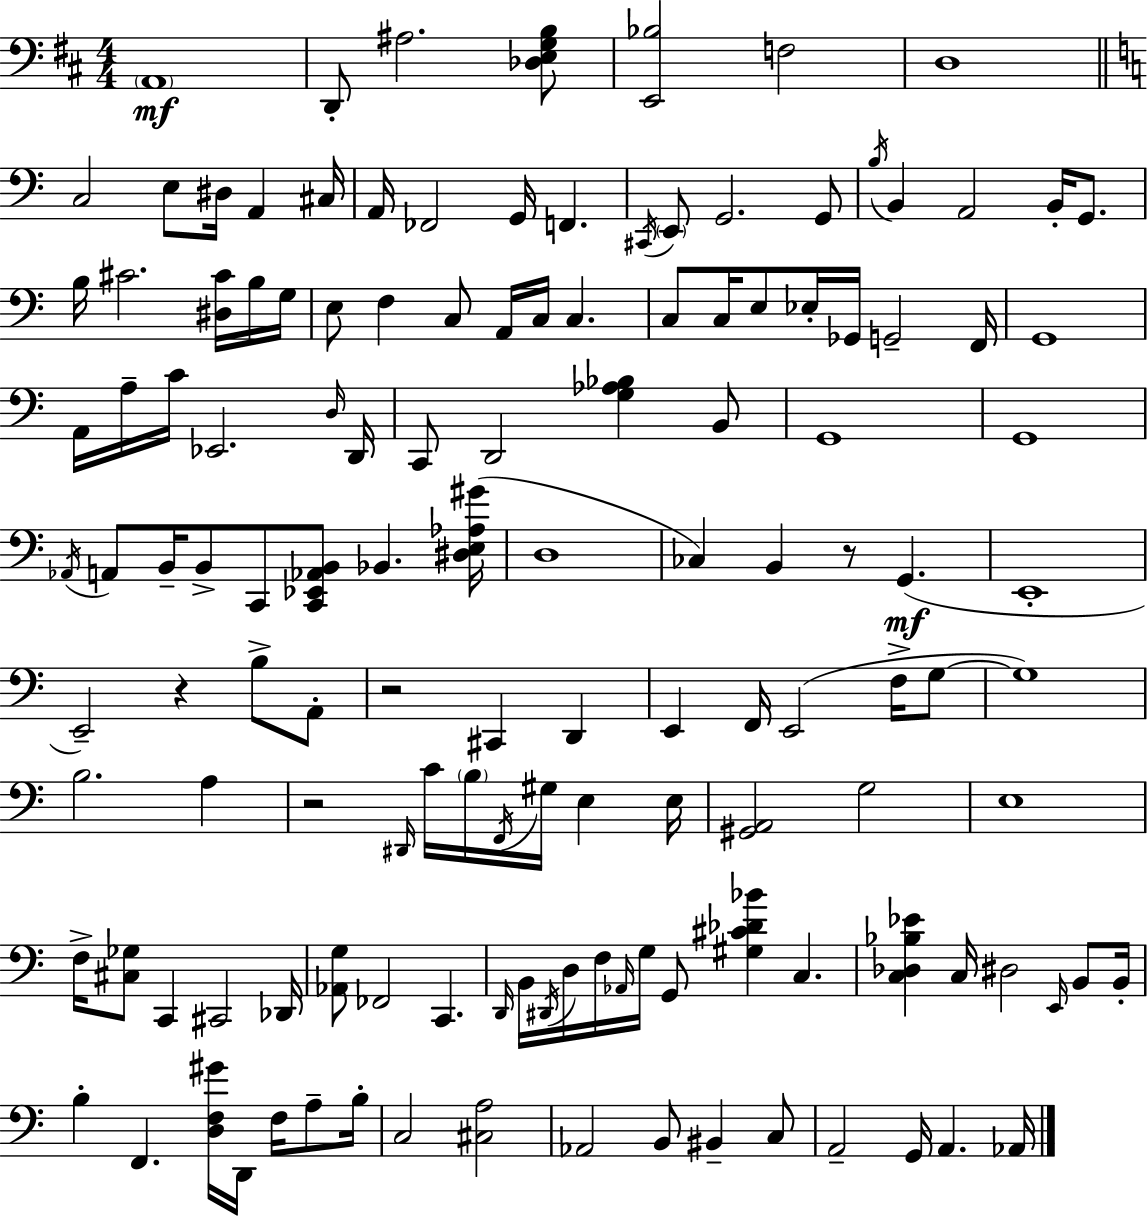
{
  \clef bass
  \numericTimeSignature
  \time 4/4
  \key d \major
  \parenthesize a,1\mf | d,8-. ais2. <des e g b>8 | <e, bes>2 f2 | d1 | \break \bar "||" \break \key c \major c2 e8 dis16 a,4 cis16 | a,16 fes,2 g,16 f,4. | \acciaccatura { cis,16 } \parenthesize e,8 g,2. g,8 | \acciaccatura { b16 } b,4 a,2 b,16-. g,8. | \break b16 cis'2. <dis cis'>16 b16 g16 | e8 f4 c8 a,16 c16 c4. | c8 c16 e8 ees16-. ges,16 g,2-- f,16 | g,1 | \break a,16 a16-- c'16 ees,2. \grace { d16 } d,16 | c,8 d,2 <g aes bes>4 b,8 | g,1 | g,1 | \break \acciaccatura { aes,16 } a,8 b,16-- b,8-> c,8 <c, ees, aes, b,>8 bes,4. <dis e aes gis'>16( | d1 | ces4) b,4 r8 g,4.(\mf | e,1-. | \break e,2--) r4 b8-> a,8-. | r2 cis,4 d,4 | e,4 f,16 e,2( f16-> g8~ | g1) | \break b2. a4 | r2 \grace { dis,16 } c'16 \parenthesize b16 \acciaccatura { f,16 } gis16 e4 e16 | <gis, a,>2 g2 | e1 | \break f16-> <cis ges>8 c,4 cis,2 des,16 | <aes, g>8 fes,2 c,4. | \grace { d,16 } b,16 \acciaccatura { dis,16 } d16 f16 \grace { aes,16 } g16 g,8 <gis cis' des' bes'>4 c4. | <c des bes ees'>4 c16 dis2 \grace { e,16 } b,8 b,16-. | \break b4-. f,4. <d f gis'>16 d,16 f16 a8-- b16-. | c2 <cis a>2 | aes,2 b,8 bis,4-- c8 | a,2-- g,16 a,4. aes,16 | \break \bar "|."
}